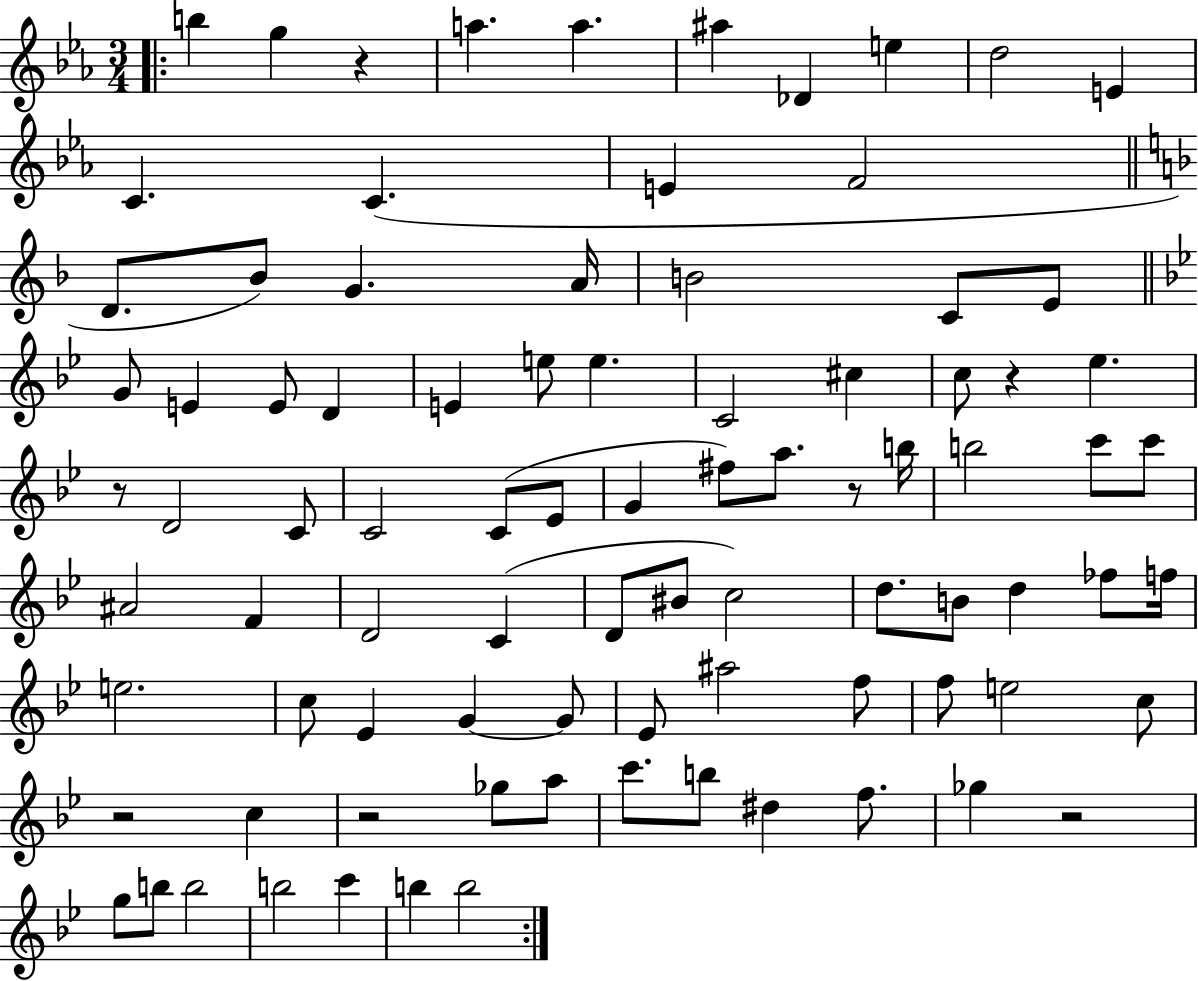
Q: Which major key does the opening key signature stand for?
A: Eb major